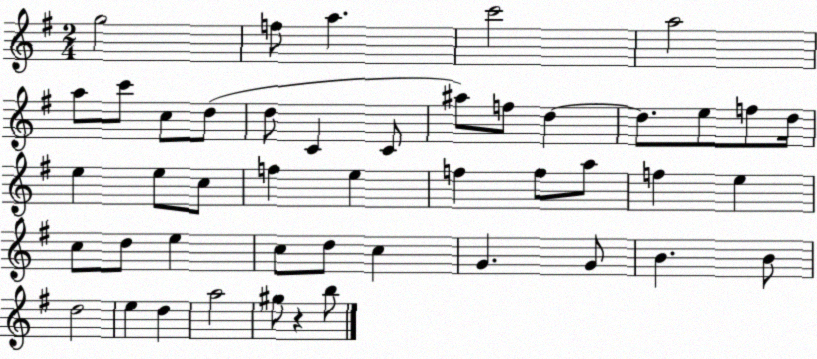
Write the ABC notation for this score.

X:1
T:
M:2/4
L:1/8
K:G
g4 | =f a3 | c'4 | a4 |
a c' c (d | d C2 C | ^a) =f d2- | d3/2 e =f d/2 |
e2 e c | =f2 e2 | =f2 =f a | =f2 e2 |
c d e2 | c d c2 | G3 G | B3 B |
d4 | e2 d2 | a4 | ^g z2 b |]